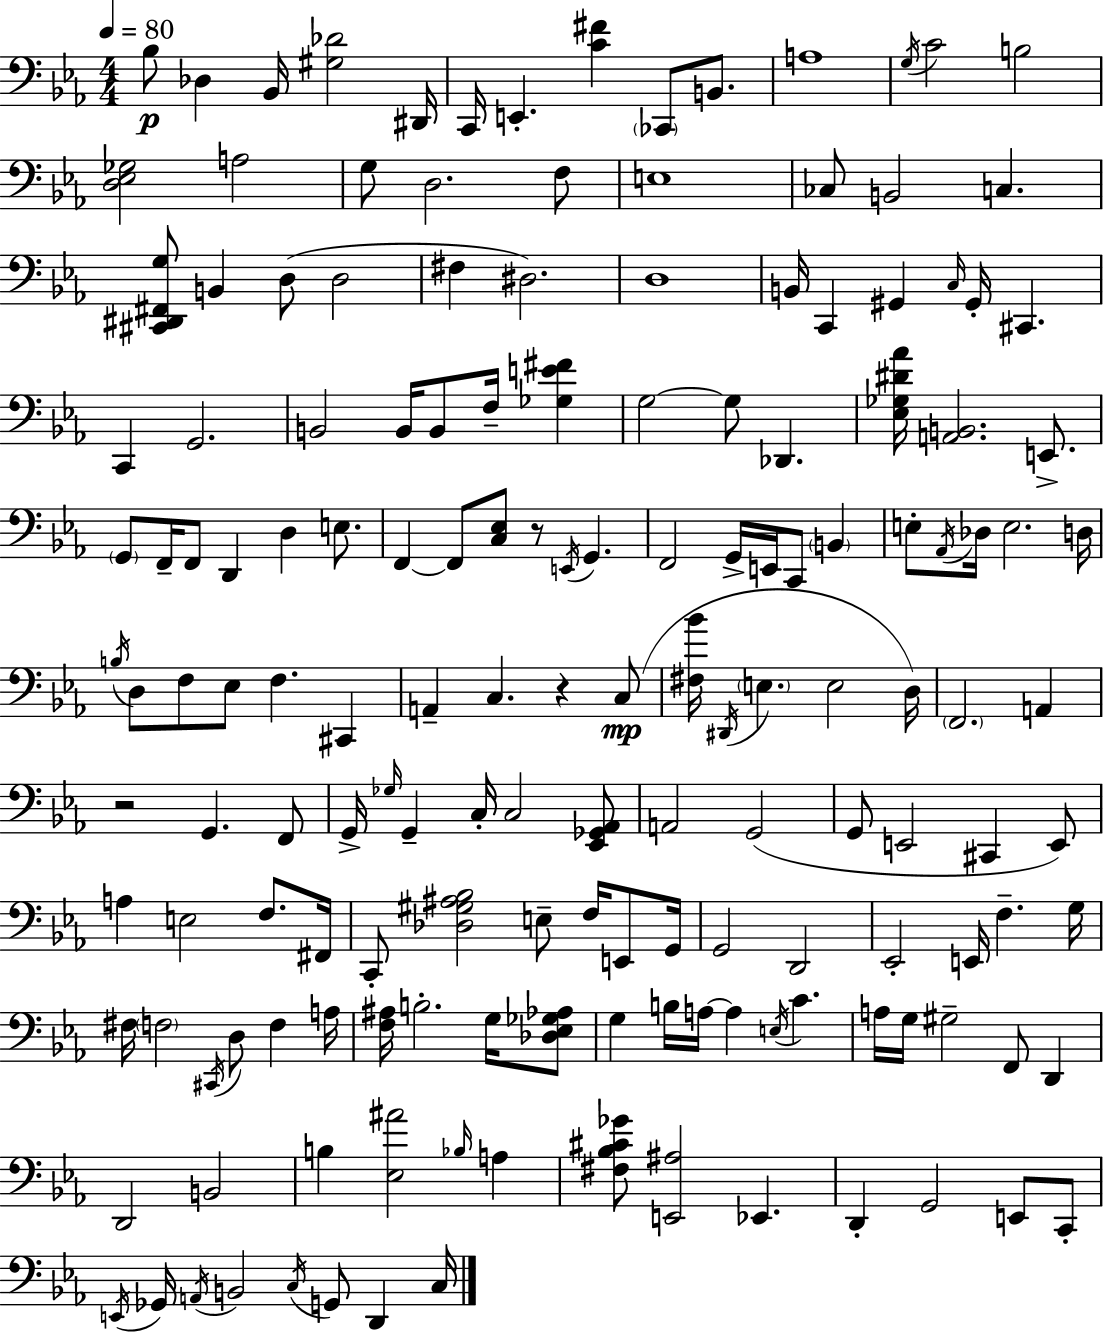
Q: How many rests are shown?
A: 3